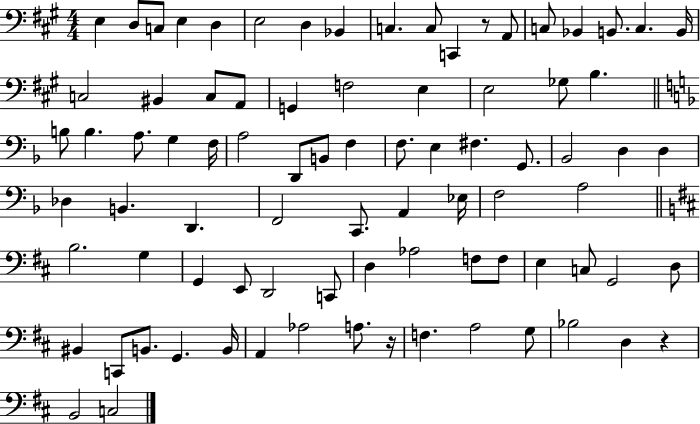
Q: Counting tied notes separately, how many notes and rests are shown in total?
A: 84